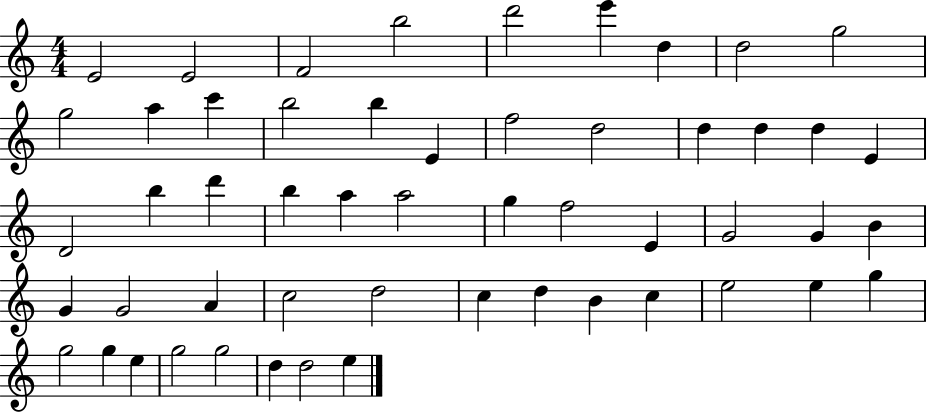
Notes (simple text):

E4/h E4/h F4/h B5/h D6/h E6/q D5/q D5/h G5/h G5/h A5/q C6/q B5/h B5/q E4/q F5/h D5/h D5/q D5/q D5/q E4/q D4/h B5/q D6/q B5/q A5/q A5/h G5/q F5/h E4/q G4/h G4/q B4/q G4/q G4/h A4/q C5/h D5/h C5/q D5/q B4/q C5/q E5/h E5/q G5/q G5/h G5/q E5/q G5/h G5/h D5/q D5/h E5/q